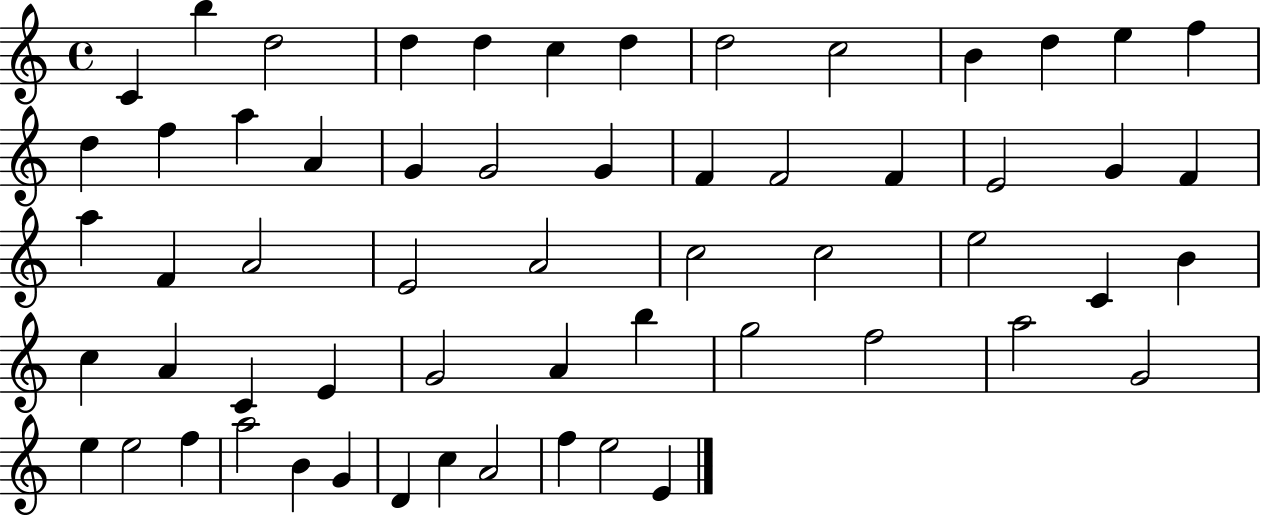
C4/q B5/q D5/h D5/q D5/q C5/q D5/q D5/h C5/h B4/q D5/q E5/q F5/q D5/q F5/q A5/q A4/q G4/q G4/h G4/q F4/q F4/h F4/q E4/h G4/q F4/q A5/q F4/q A4/h E4/h A4/h C5/h C5/h E5/h C4/q B4/q C5/q A4/q C4/q E4/q G4/h A4/q B5/q G5/h F5/h A5/h G4/h E5/q E5/h F5/q A5/h B4/q G4/q D4/q C5/q A4/h F5/q E5/h E4/q